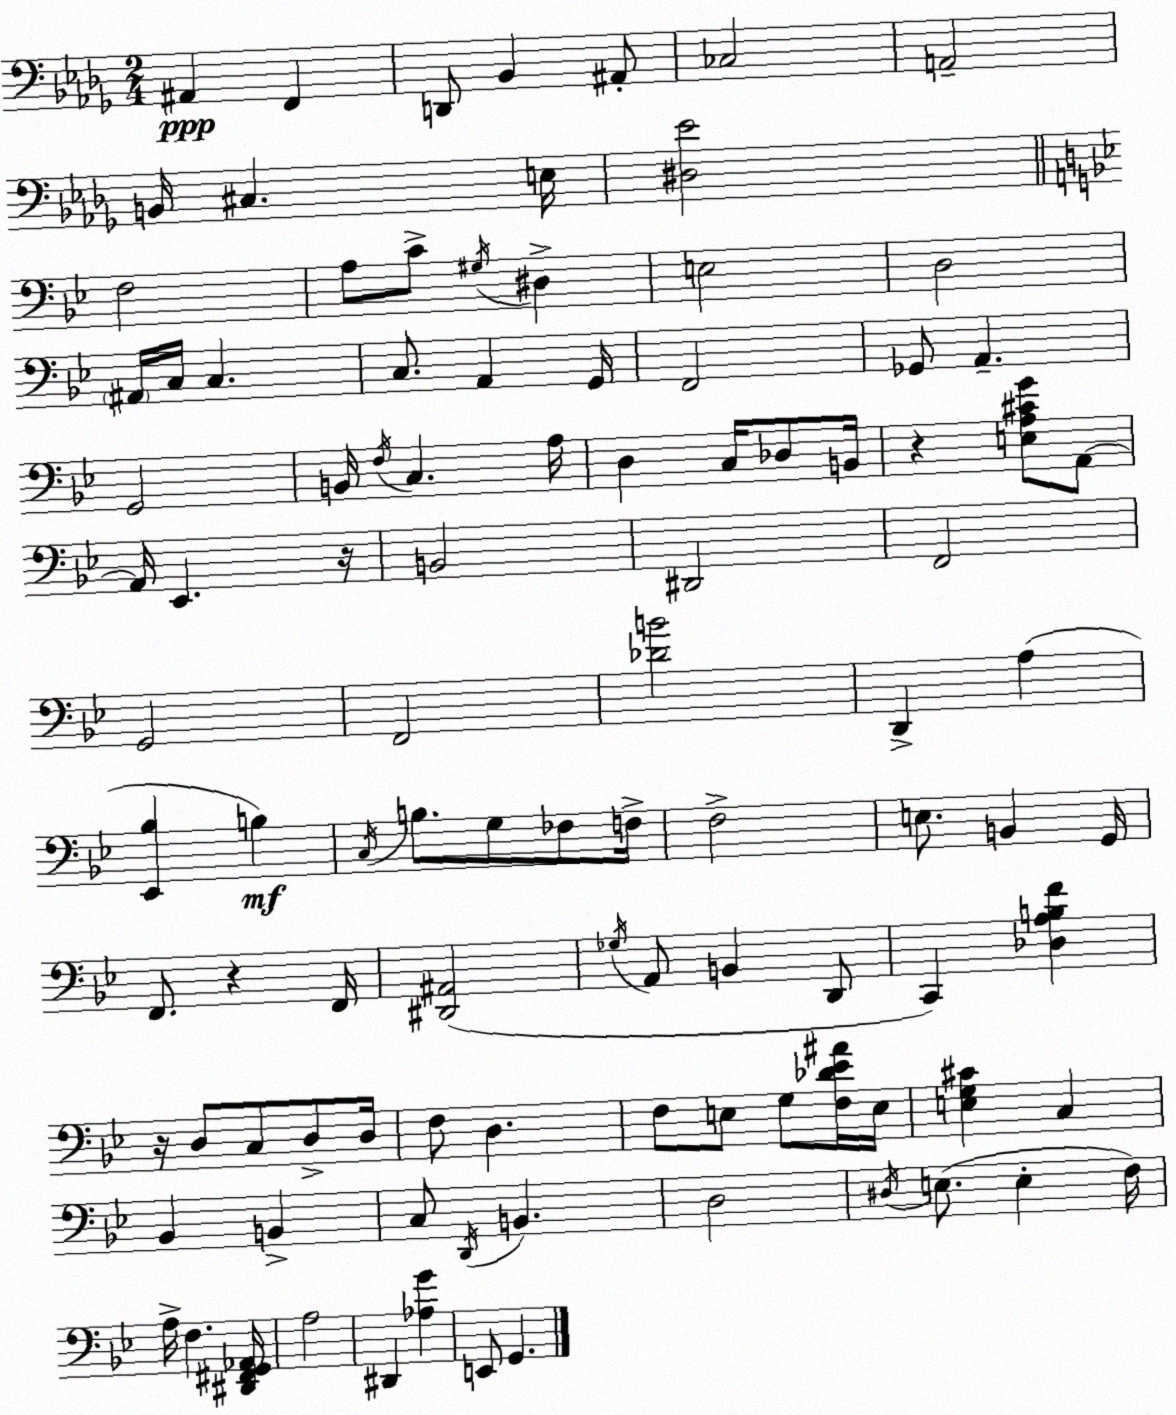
X:1
T:
M:2/4
L:1/8
K:Bbm clef=bass
!ppp!^A,,2 F,,2 | =D,, B,,2 .^A,, | _C,4 | !tenuto!=A,,4 |
=B,,/2 ^C,3 =E,/2 | [^D,E]4 ||
K:Bb clef=bass
F,4 | A, !accent!C {/^G,/2} !accent!^D,2 | =E,4 | D,4 |
^A,,/2 C,/2 C,3 | C,3/2 A,,2 G,,/2 | F,,4 | _G,, !tenuto!A,,3 |
G,,4 | =B,,/2 {/F,/2} C,3 A,/2 | D,2 C,/2 _D, =B,,/2 | z2 [=E,A,^CG] A,,- |
A,,/2 E,,3 z/2 | =B,,4 | ^D,,4 | F,,4 |
G,,4 | F,,4 | [_D=B]4 | !accent!D,,2 (A,2 |
[E,,B,]2 !mf!=B,2) | {/C,/2} =B,3/2 G, _F, !accent!=F,/2 | !accent!F,4 | =E,3/2 =B,,2 G,,/2 |
F,,3/2 z2 F,,/2 | ([^D,,^A,,]4 | {/_G,/2} A,, =B,,2 D,, | C,,2) [_D,A,=B,F]2 |
z/2 D, C, !accent!D, D,/2 | F, D,3 | F, =E, G, [F,_D_E^A]/2 =E,/2 | [=E,G,^C]2 =C,2 |
B,,2 !accent!=B,,2 | C, {/D,,/2} =B,,3 | D,4 | {/^D,/2} (=E,3/2 .=E,2 F,/2) |
!accent!A,/2 F,3 [^D,,^F,,G,,_A,,]/2 | A,4 | ^D,,2 [_A,G]2 | =E,, G,,3 |]